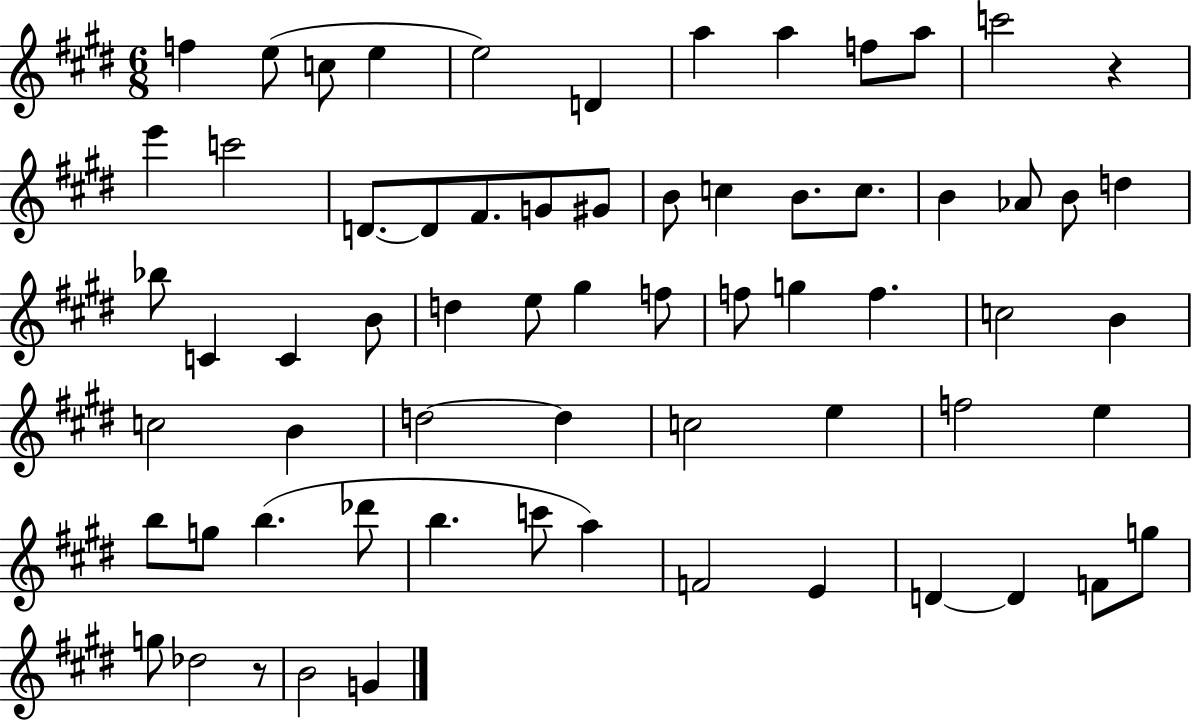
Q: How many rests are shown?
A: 2